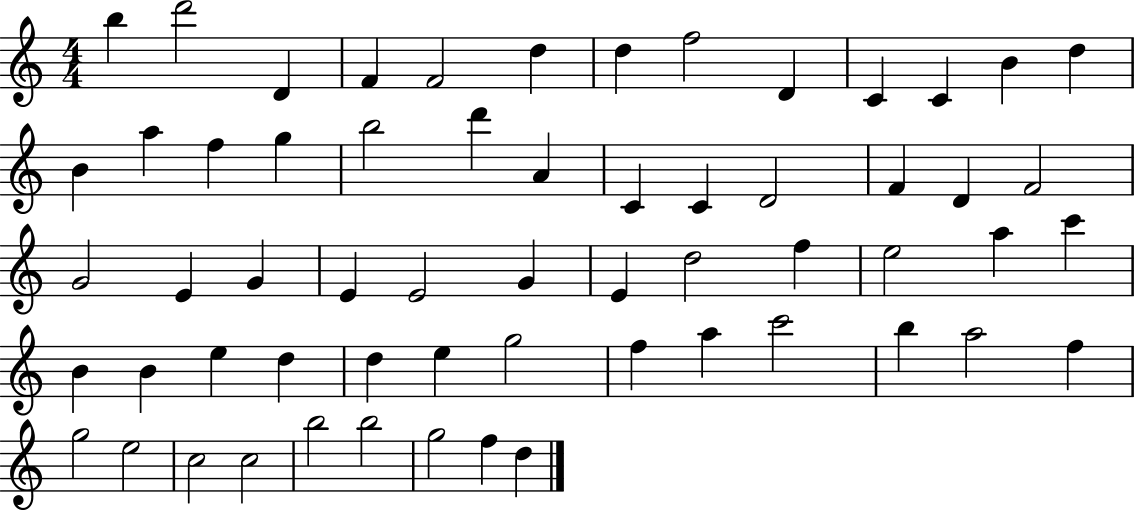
{
  \clef treble
  \numericTimeSignature
  \time 4/4
  \key c \major
  b''4 d'''2 d'4 | f'4 f'2 d''4 | d''4 f''2 d'4 | c'4 c'4 b'4 d''4 | \break b'4 a''4 f''4 g''4 | b''2 d'''4 a'4 | c'4 c'4 d'2 | f'4 d'4 f'2 | \break g'2 e'4 g'4 | e'4 e'2 g'4 | e'4 d''2 f''4 | e''2 a''4 c'''4 | \break b'4 b'4 e''4 d''4 | d''4 e''4 g''2 | f''4 a''4 c'''2 | b''4 a''2 f''4 | \break g''2 e''2 | c''2 c''2 | b''2 b''2 | g''2 f''4 d''4 | \break \bar "|."
}